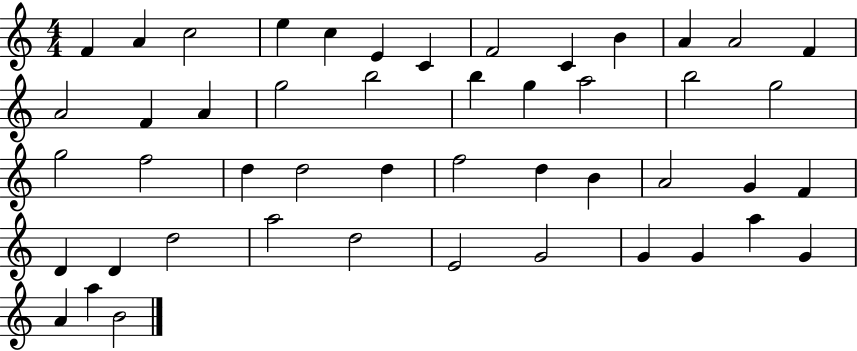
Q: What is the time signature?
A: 4/4